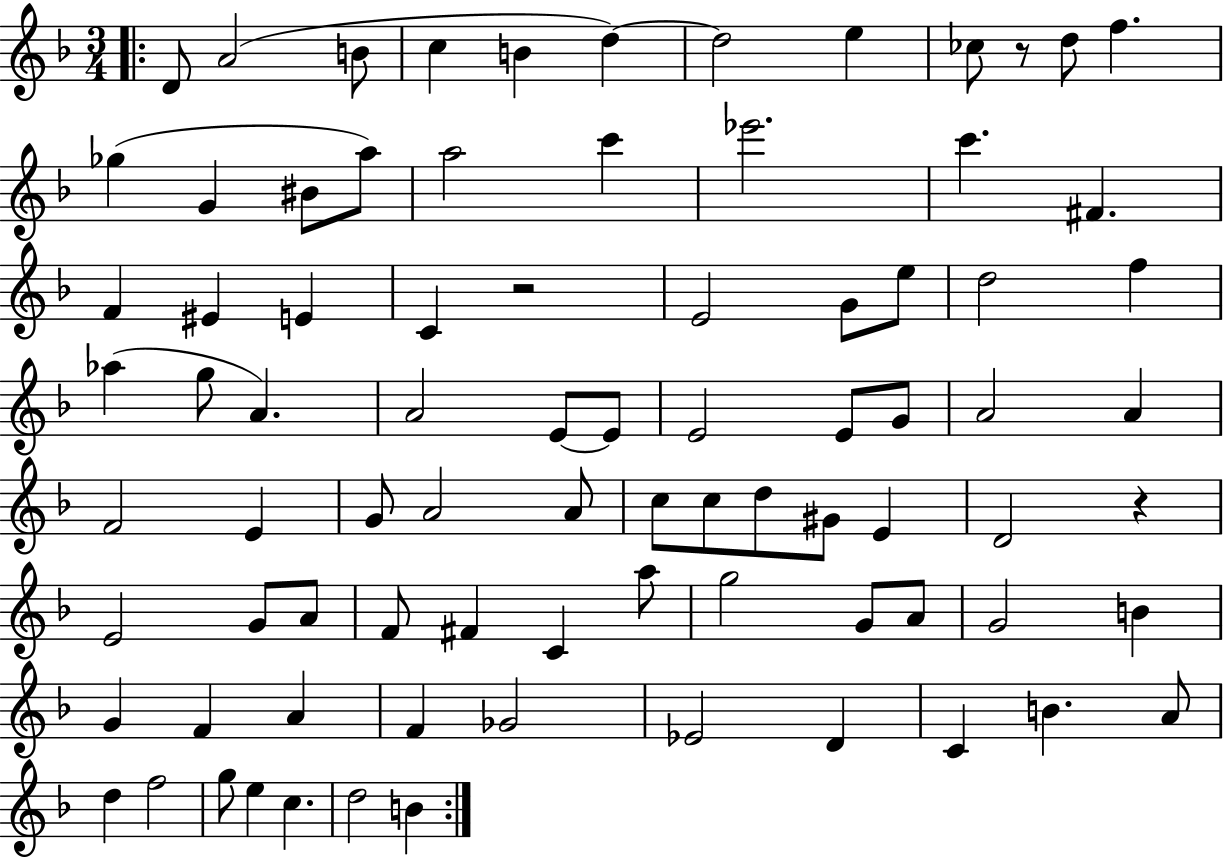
D4/e A4/h B4/e C5/q B4/q D5/q D5/h E5/q Cb5/e R/e D5/e F5/q. Gb5/q G4/q B#4/e A5/e A5/h C6/q Eb6/h. C6/q. F#4/q. F4/q E#4/q E4/q C4/q R/h E4/h G4/e E5/e D5/h F5/q Ab5/q G5/e A4/q. A4/h E4/e E4/e E4/h E4/e G4/e A4/h A4/q F4/h E4/q G4/e A4/h A4/e C5/e C5/e D5/e G#4/e E4/q D4/h R/q E4/h G4/e A4/e F4/e F#4/q C4/q A5/e G5/h G4/e A4/e G4/h B4/q G4/q F4/q A4/q F4/q Gb4/h Eb4/h D4/q C4/q B4/q. A4/e D5/q F5/h G5/e E5/q C5/q. D5/h B4/q